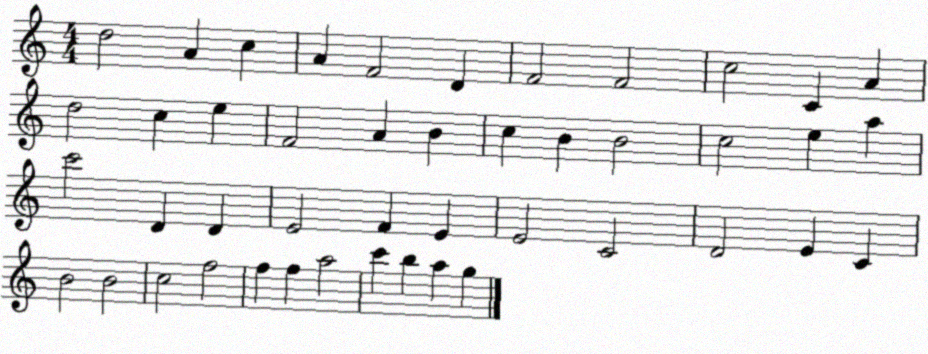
X:1
T:
M:4/4
L:1/8
K:C
d4 A2 c2 | A2 F4 D2 | F4 F4 | c4 C2 A2 |
d4 c2 e2 | F4 A2 B2 | c2 B2 B4 | c4 e2 a2 |
c'4 D2 D2 | E4 F2 E2 | E4 C4 | D4 E2 C2 |
B4 B4 | c4 f4 | f2 f2 a4 | c'2 b2 a2 g2 |]